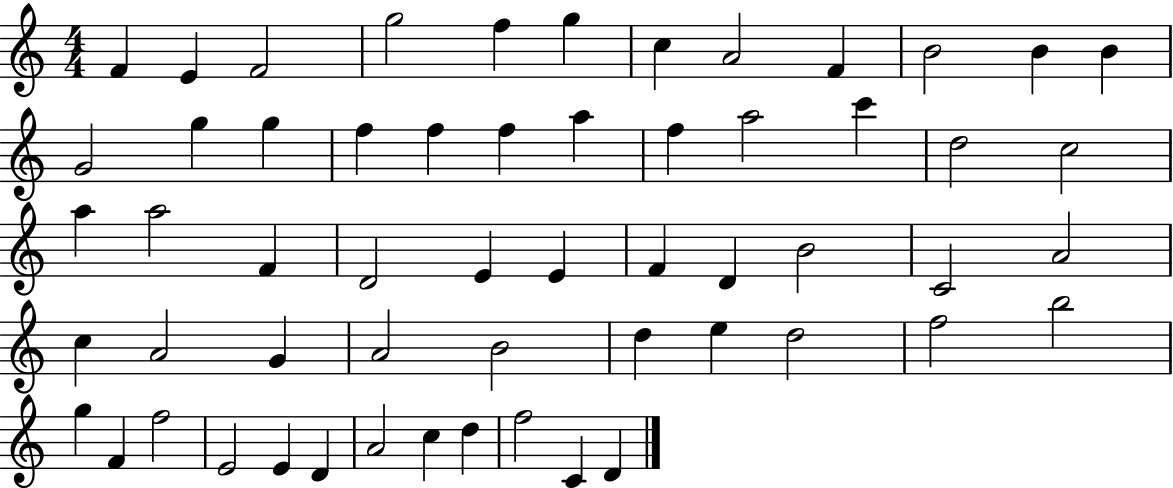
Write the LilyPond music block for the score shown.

{
  \clef treble
  \numericTimeSignature
  \time 4/4
  \key c \major
  f'4 e'4 f'2 | g''2 f''4 g''4 | c''4 a'2 f'4 | b'2 b'4 b'4 | \break g'2 g''4 g''4 | f''4 f''4 f''4 a''4 | f''4 a''2 c'''4 | d''2 c''2 | \break a''4 a''2 f'4 | d'2 e'4 e'4 | f'4 d'4 b'2 | c'2 a'2 | \break c''4 a'2 g'4 | a'2 b'2 | d''4 e''4 d''2 | f''2 b''2 | \break g''4 f'4 f''2 | e'2 e'4 d'4 | a'2 c''4 d''4 | f''2 c'4 d'4 | \break \bar "|."
}